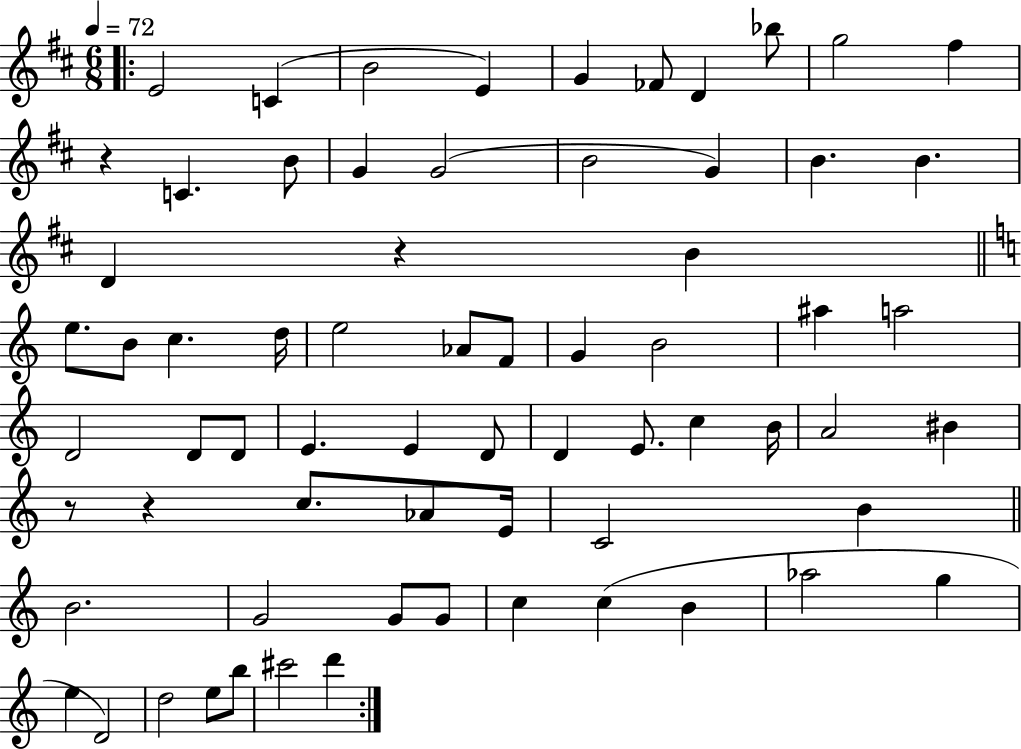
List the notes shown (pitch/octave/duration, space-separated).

E4/h C4/q B4/h E4/q G4/q Fb4/e D4/q Bb5/e G5/h F#5/q R/q C4/q. B4/e G4/q G4/h B4/h G4/q B4/q. B4/q. D4/q R/q B4/q E5/e. B4/e C5/q. D5/s E5/h Ab4/e F4/e G4/q B4/h A#5/q A5/h D4/h D4/e D4/e E4/q. E4/q D4/e D4/q E4/e. C5/q B4/s A4/h B#4/q R/e R/q C5/e. Ab4/e E4/s C4/h B4/q B4/h. G4/h G4/e G4/e C5/q C5/q B4/q Ab5/h G5/q E5/q D4/h D5/h E5/e B5/e C#6/h D6/q